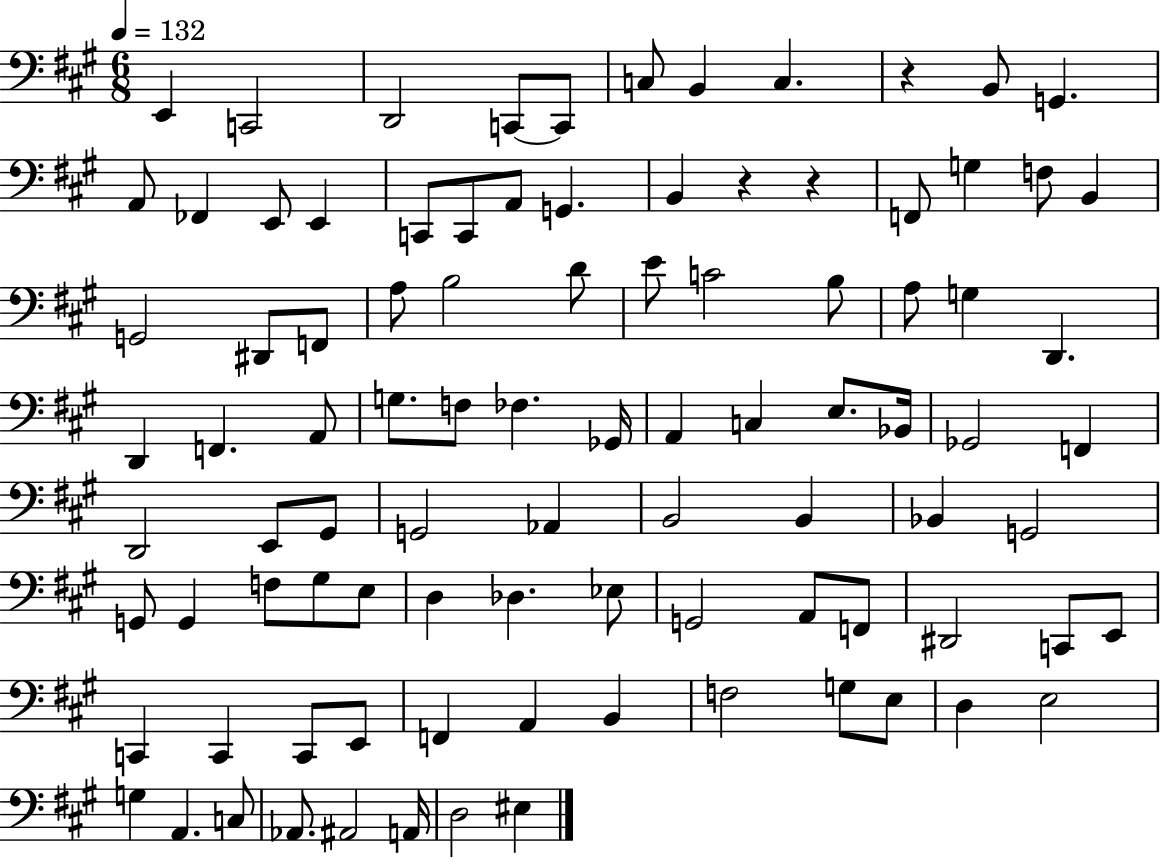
{
  \clef bass
  \numericTimeSignature
  \time 6/8
  \key a \major
  \tempo 4 = 132
  e,4 c,2 | d,2 c,8~ c,8 | c8 b,4 c4. | r4 b,8 g,4. | \break a,8 fes,4 e,8 e,4 | c,8 c,8 a,8 g,4. | b,4 r4 r4 | f,8 g4 f8 b,4 | \break g,2 dis,8 f,8 | a8 b2 d'8 | e'8 c'2 b8 | a8 g4 d,4. | \break d,4 f,4. a,8 | g8. f8 fes4. ges,16 | a,4 c4 e8. bes,16 | ges,2 f,4 | \break d,2 e,8 gis,8 | g,2 aes,4 | b,2 b,4 | bes,4 g,2 | \break g,8 g,4 f8 gis8 e8 | d4 des4. ees8 | g,2 a,8 f,8 | dis,2 c,8 e,8 | \break c,4 c,4 c,8 e,8 | f,4 a,4 b,4 | f2 g8 e8 | d4 e2 | \break g4 a,4. c8 | aes,8. ais,2 a,16 | d2 eis4 | \bar "|."
}